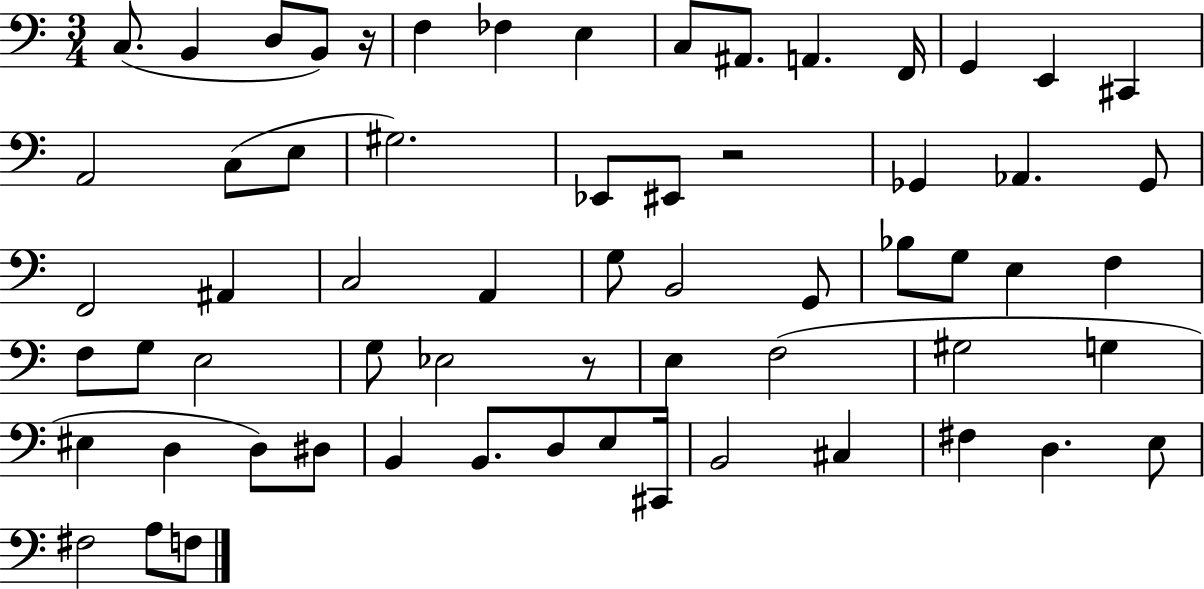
C3/e. B2/q D3/e B2/e R/s F3/q Fb3/q E3/q C3/e A#2/e. A2/q. F2/s G2/q E2/q C#2/q A2/h C3/e E3/e G#3/h. Eb2/e E#2/e R/h Gb2/q Ab2/q. Gb2/e F2/h A#2/q C3/h A2/q G3/e B2/h G2/e Bb3/e G3/e E3/q F3/q F3/e G3/e E3/h G3/e Eb3/h R/e E3/q F3/h G#3/h G3/q E#3/q D3/q D3/e D#3/e B2/q B2/e. D3/e E3/e C#2/s B2/h C#3/q F#3/q D3/q. E3/e F#3/h A3/e F3/e